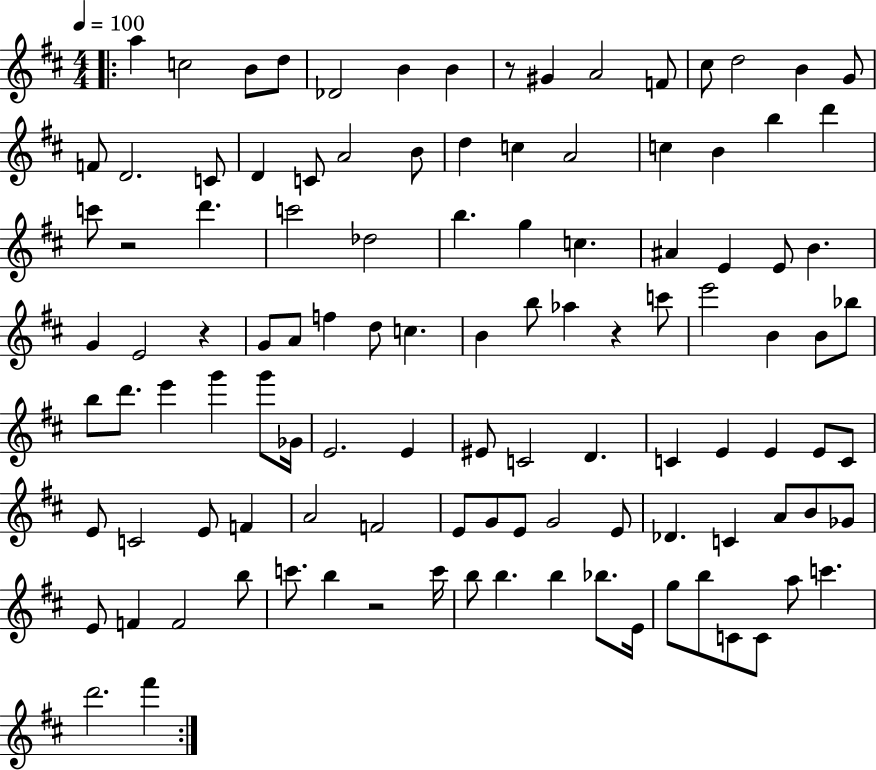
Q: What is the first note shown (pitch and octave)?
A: A5